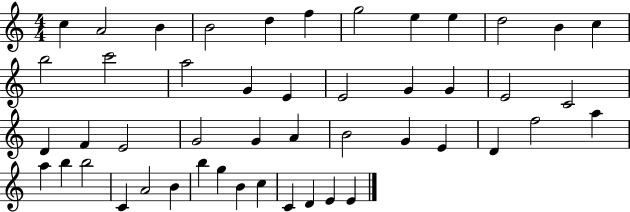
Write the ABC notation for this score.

X:1
T:
M:4/4
L:1/8
K:C
c2 A4 B2 | B4 d2 f2 | g4 e2 e2 | d4 B2 c2 |
b4 c'4 | a4 G2 E2 | E4 G2 G2 | E4 C4 |
D2 F2 E4 | G4 G2 A2 | B4 G2 E2 | D2 f4 a2 |
a2 b2 b4 | C2 A4 B2 | b2 g2 B2 c2 | C2 D2 E2 E2 |]